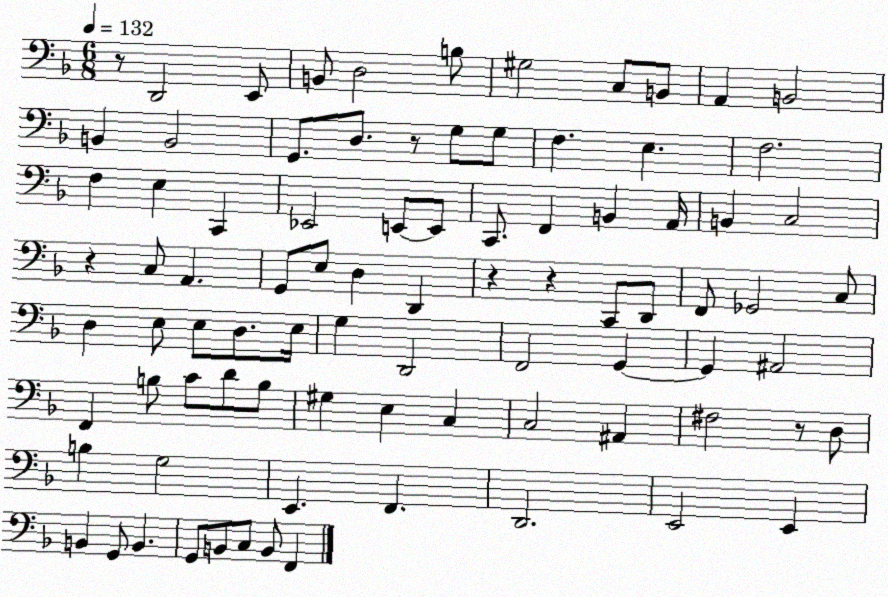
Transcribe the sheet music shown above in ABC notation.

X:1
T:
M:6/8
L:1/8
Q:1/4=132
K:F clef=bass
z D,,4 E,, | =B,, D,4 =B, | ^G,4 C, =B,, | A,,2 =B,,4 |
=B,,2 =B,,4 | G,,3/2 D,3/2 z G, G, | F,3 E,3 | F,6 |
F,2 E,2 C,,2 | _E,,4 =E,,- =E,, | C,,3/2 F,,2 =B,,2 A,,/2 | =B,,2 C,4 |
z2 C, A,,3 | G,, E, D,2 D,,2 | z2 z2 C,, D,, | F,, _G,,4 C, |
D,2 E, E, D,3/2 E,/2 | G,2 D,,4 | F,,4 G,,2- | G,,2 ^A,,4 |
F,,2 =B, C D =B, | ^G,2 E,2 C,2 | C,4 ^A,,2 | ^F,4 z D, |
=B,2 G,4 | E,,3 F,,3 | D,,6 | E,,4 E,,2 |
=B,,2 G,, =B,,3 | G,, =B,, C, =B,, F,,2 |]